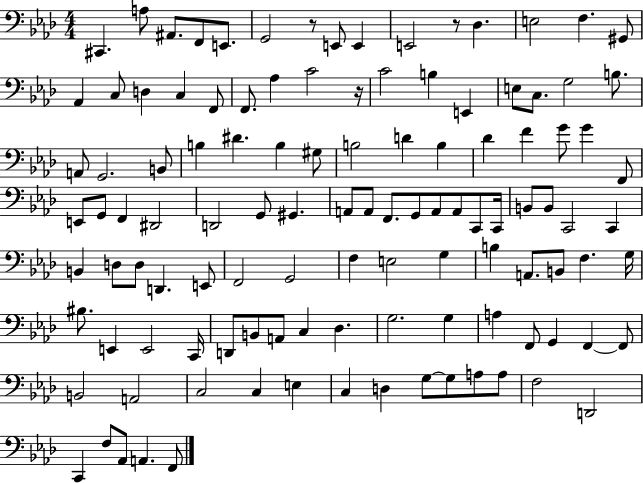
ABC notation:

X:1
T:
M:4/4
L:1/8
K:Ab clef=bass
^C,,3 =A, ^A,,3/2 F,, =E,,3/2 | G,,4 z =E,, =E,,2 | =E,,4 z D,3 | =E,4 F,3 ^G,, |
A,,2 C, =D,2 C,2 F,, | F,,3/2 A,2 C4 z/2 | C4 =B,2 =E,,2 | =E, C,3/2 G,4 =B,3/2 |
=A,, G,,6 =B,, | =B,2 ^D3 =B,2 ^G, | =B,4 =D2 =B,2 | D2 F2 G G2 F,, |
=E,, G,, F,,2 ^D,,4 | =D,,4 G,, ^G,,3 | =A,, =A,, F,,3/2 G,, =A,, =A,, C,, C,,/2 | =B,, =B,, C,,4 C,,2 |
=B,,2 =D, =D, =D,,3 =E,, | F,,4 G,,4 | F,2 =E,4 G,2 | =B,2 =A,,3/2 =B,, F,3 G,/2 |
^B,3/2 =E,,2 =E,,4 C,,/2 | =D,, =B,, =A,, C,2 _D,3 | G,6 G,2 | =A,2 F,, G,,2 F,,2- F,, |
=B,,4 =A,,4 | C,4 C,2 =E,2 | C,2 =D,2 G,- G, =A, =A, | F,4 =D,,4 |
C,,2 F, A,, =A,,3 F,, |]